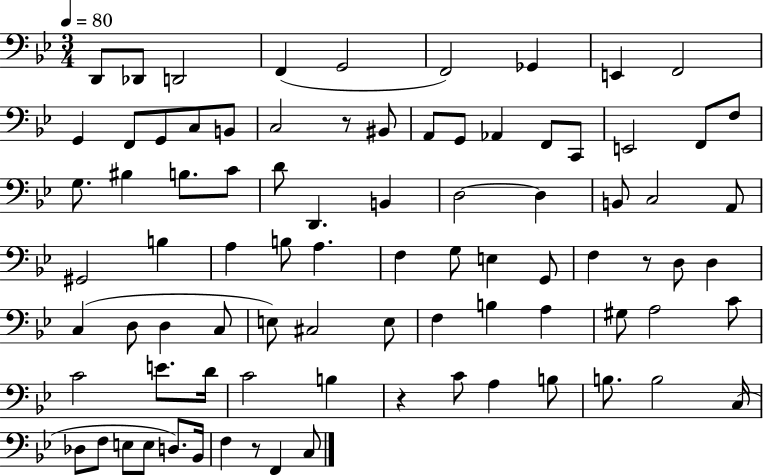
X:1
T:
M:3/4
L:1/8
Q:1/4=80
K:Bb clef=bass
D,, _D,, =D,,4 | (F,,2 G,,4 | F,,4) _G,,2 | =E,,2 F,,4 |
G,,2 F,, G,, C, =B,, | C,4 z ^B,, | A,, G,, _A,,2 F,, C,, | =E,,4 F,, F, |
G,3/2 ^B,2 =B,3/2 C | D D,,3 =B,,2 | D,4- D,2 | =B,, C,4 A,, |
^G,,4 =B,2 | A,2 =B, A,3 | F,2 G, =E,2 G,, | F,2 z D, D,2 |
(C,2 D, D,2 C, | =E,) ^C,4 =E, | F,2 =B,2 A,2 | ^G, A,4 C |
C4 =E3/2 D/2 | C4 =B,2 | z2 C A,2 =B, | =B,3/2 =B,4 (C,/2 |
_D, F, =E, =E, =D,3/2) B,,/2 | F,2 z F,,2 C, |]